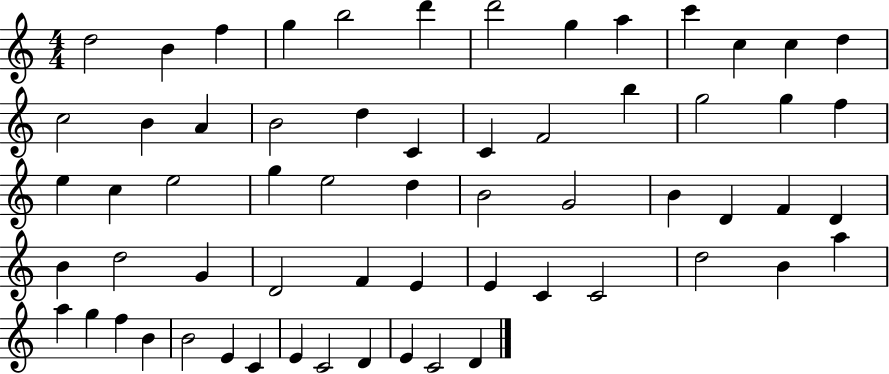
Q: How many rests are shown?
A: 0